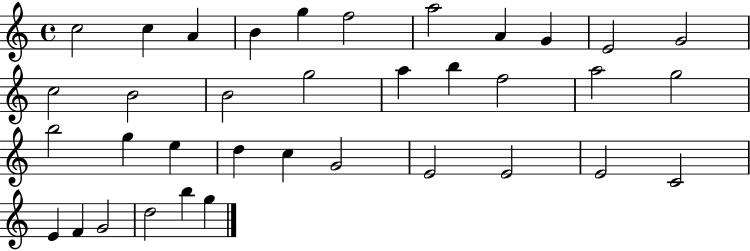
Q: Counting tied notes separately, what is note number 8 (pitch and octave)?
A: A4